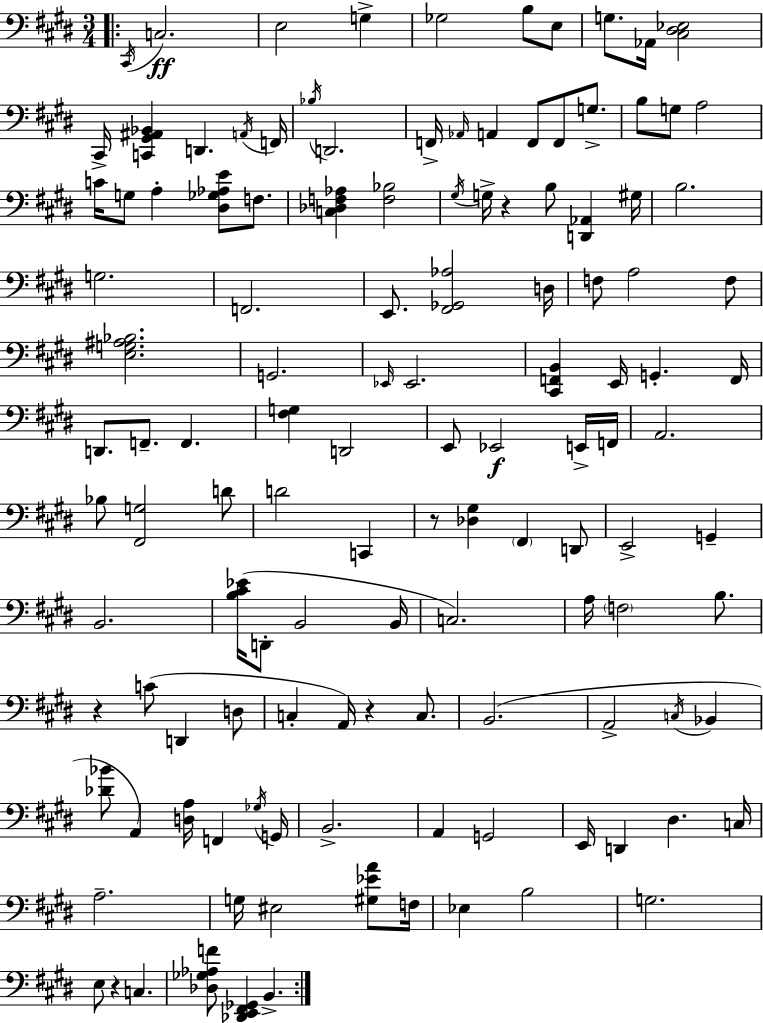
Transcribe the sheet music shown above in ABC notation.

X:1
T:
M:3/4
L:1/8
K:E clef=bass
|: {/C,,/2} !ff!=C,6 | E,4 !accent!=G,2 | _G,4 B, E, | =G,3/2 _A,,/2 [C,D,_E,]4 |
!accent!C,,/2 [=C,,G,,^A,,_B,,]2 =D,,3 {/=A,,/2} =F,,/2 | {/_B,/2} =D,,6 | !accent!=F,,/2 {_A,,/2} =A,,2 =F,, =F,, !accent!=G,3/2 | B, =G, A,4 |
=C/2 =G, .A,2 [D,_G,_A,E] =F,3/2 | [=C,_D,=F,_A,]2 [=F,_B,]4 | {/G,/2} !accent!=G,/2 z2 B, [=D,,_A,,]2 ^G,/2 | B,6 |
=G,6 | =F,,6 | E,,3/2 [F,,_G,,_A,]4 =D,/2 | =F, A,4 =F, |
[E,=G,^A,_B,]6 | =G,,6 | {_E,,/2} _E,,6 | [C,,=F,,B,,]2 E,,/2 .=G,,3 =F,,/2 |
=D,,3/2 !tenuto!=F,,3/2 =F,,3 | [F,=G,]2 =D,,4 | E,, !f!_E,,4 !accent!=E,,/2 =F,,/2 | A,,6 |
_B, [F,,=G,]4 =D | =D4 =C,,2 | z [_D,G,]2 F,,2 =D,, | !accent!E,,4 !tenuto!=G,,2 |
B,,6 | ([B,C_E]/2 .=D,, B,,4 B,,/2 | =C,6) | A,/2 =F,4 B,3/2 |
z2 (=C =D,,2 =D, | .=C,2 A,,/2) z2 =C,3/2 | (B,,6 | !accent!A,,4 {/=C,/2} _B,,2 |
[_D_B] A,,2) [=D,A,]/2 =F,,2 {/_G,/2} =G,,/2 | !accent!B,,6 | A,,2 =G,,4 | E,,/2 =D,,2 ^D,3 =C,/2 |
!tenuto!A,6 | =G,/2 ^E,4 [^G,_EA] =F,/2 | _E,2 B,4 | =G,6 |
E, z2 =C,3 | [_D,_G,_A,=F] [_D,,E,,^F,,_G,,]2 !accent!B,,3 :|